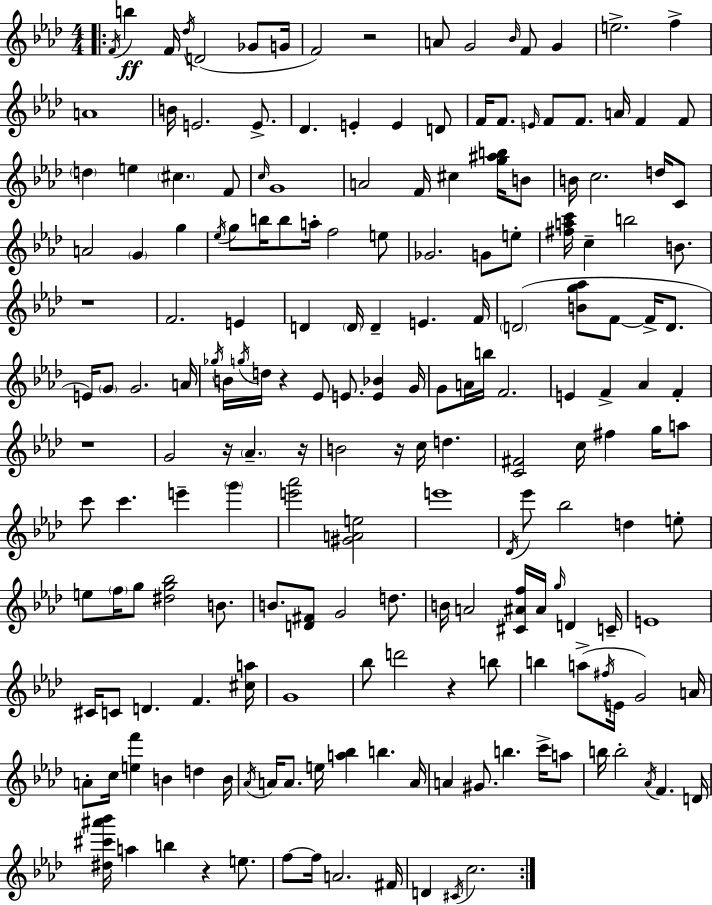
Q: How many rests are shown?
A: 9